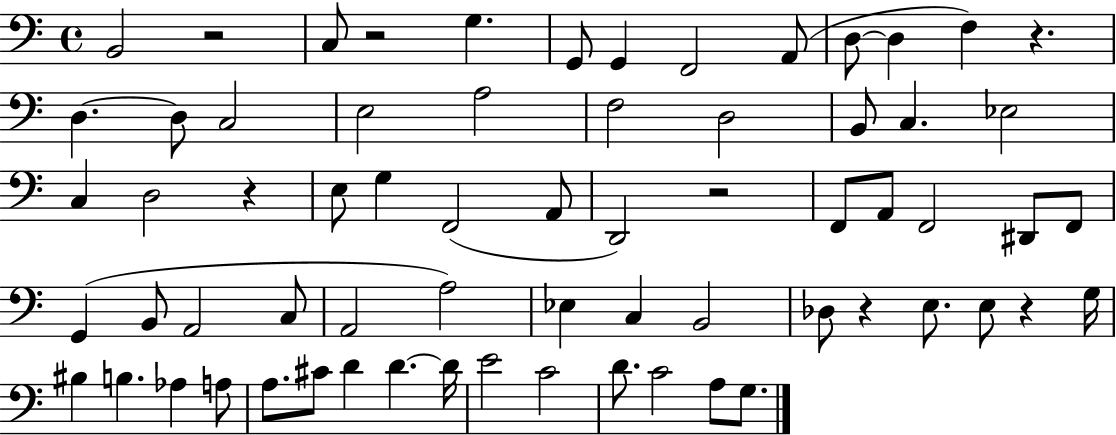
B2/h R/h C3/e R/h G3/q. G2/e G2/q F2/h A2/e D3/e D3/q F3/q R/q. D3/q. D3/e C3/h E3/h A3/h F3/h D3/h B2/e C3/q. Eb3/h C3/q D3/h R/q E3/e G3/q F2/h A2/e D2/h R/h F2/e A2/e F2/h D#2/e F2/e G2/q B2/e A2/h C3/e A2/h A3/h Eb3/q C3/q B2/h Db3/e R/q E3/e. E3/e R/q G3/s B#3/q B3/q. Ab3/q A3/e A3/e. C#4/e D4/q D4/q. D4/s E4/h C4/h D4/e. C4/h A3/e G3/e.